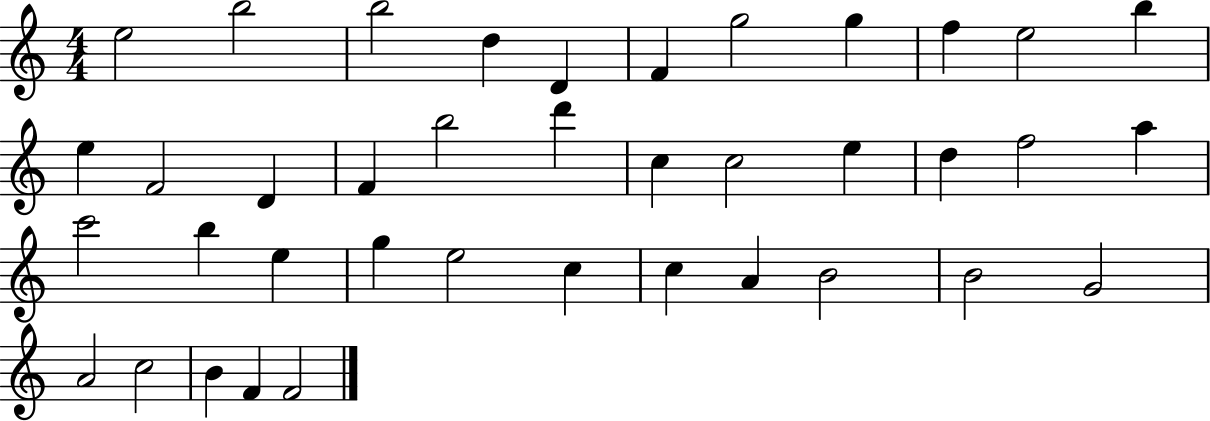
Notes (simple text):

E5/h B5/h B5/h D5/q D4/q F4/q G5/h G5/q F5/q E5/h B5/q E5/q F4/h D4/q F4/q B5/h D6/q C5/q C5/h E5/q D5/q F5/h A5/q C6/h B5/q E5/q G5/q E5/h C5/q C5/q A4/q B4/h B4/h G4/h A4/h C5/h B4/q F4/q F4/h